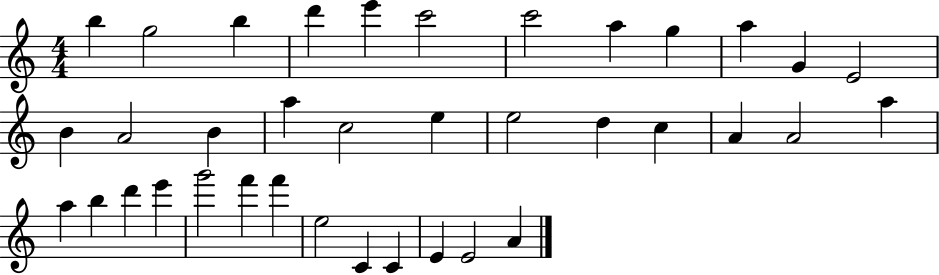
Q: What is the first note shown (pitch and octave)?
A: B5